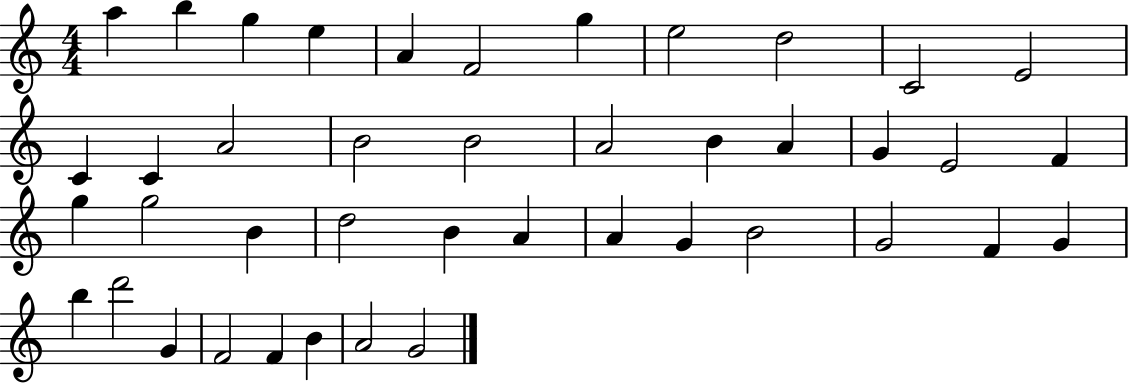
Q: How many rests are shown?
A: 0